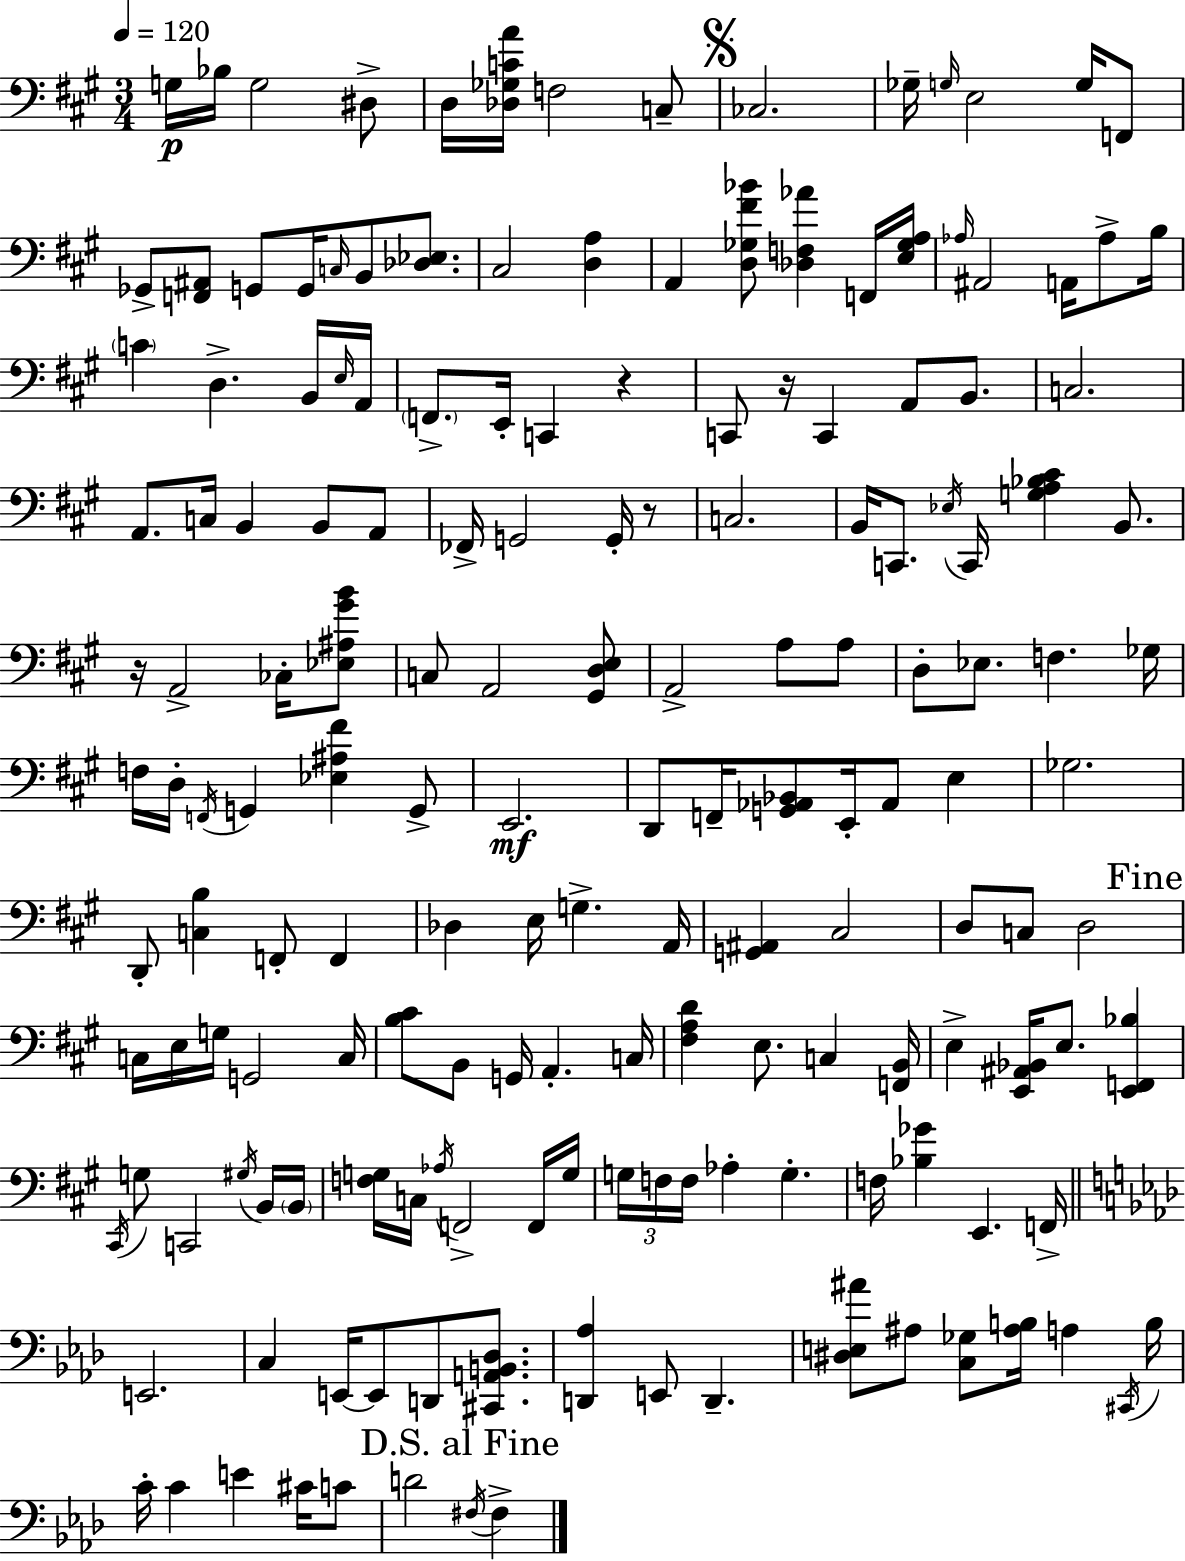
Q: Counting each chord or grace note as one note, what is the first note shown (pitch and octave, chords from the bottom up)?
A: G3